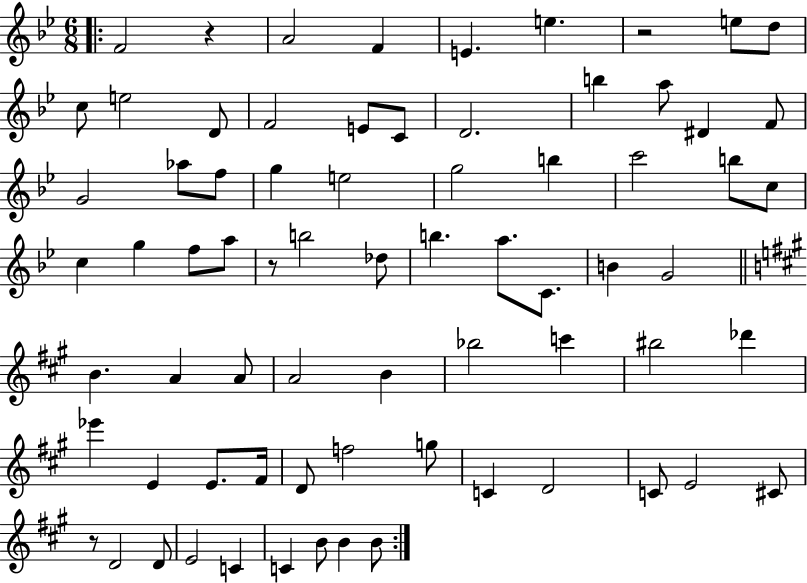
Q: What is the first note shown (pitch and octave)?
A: F4